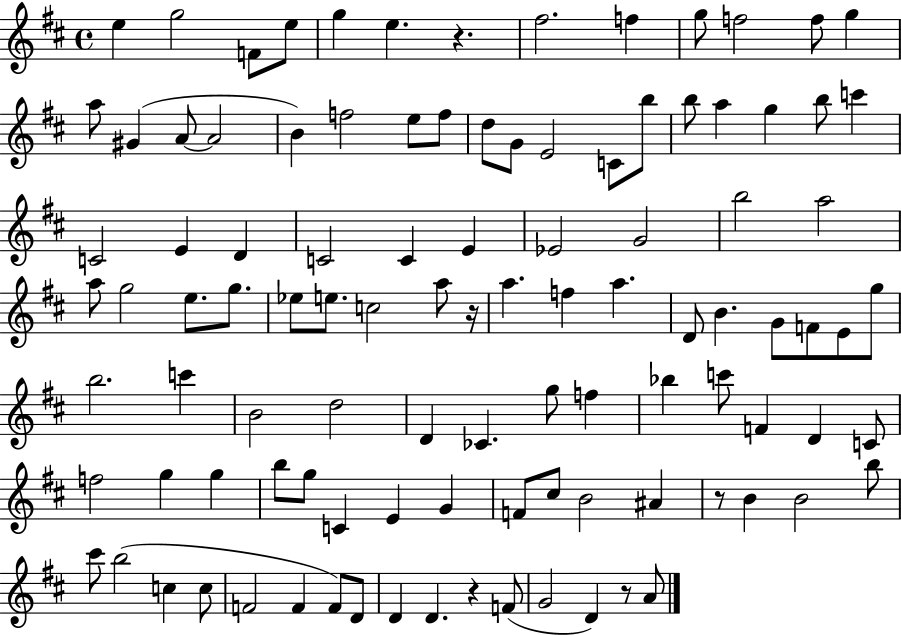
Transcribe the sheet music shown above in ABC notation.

X:1
T:
M:C
L:1/8
K:D
e2 g4 =F e | g2 e3 z3 | f6 =f2 | g =f4 =f g2 |
a (^G2 A- A4 | B2) =f4 e =f | d G E4 =C b | b a2 g2 b =c'2 |
=C4 E2 D2 | =C4 =C2 E2 | _E4 G4 | b4 a4 |
a g4 e3/2 g3/2 | _e =e3/2 =c4 a z/2 | a3 =f2 a3 | D B3 G =F E g |
b6 =c'2 | B4 d4 | D2 _C3 g =f2 | _b2 =c' =F2 D2 =C |
=f4 g2 g2 | b g =C2 E2 G2 | =F c B4 ^A2 | z B2 B4 b |
c' (b4 =c2 =c | =F4 =F2 =F) D | D2 D3 z2 (=F | G4 D2) z A |]